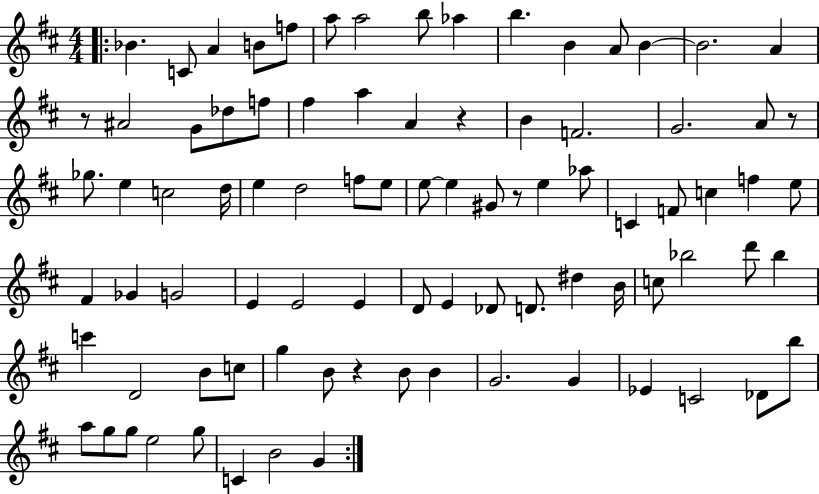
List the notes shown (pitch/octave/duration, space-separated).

Bb4/q. C4/e A4/q B4/e F5/e A5/e A5/h B5/e Ab5/q B5/q. B4/q A4/e B4/q B4/h. A4/q R/e A#4/h G4/e Db5/e F5/e F#5/q A5/q A4/q R/q B4/q F4/h. G4/h. A4/e R/e Gb5/e. E5/q C5/h D5/s E5/q D5/h F5/e E5/e E5/e E5/q G#4/e R/e E5/q Ab5/e C4/q F4/e C5/q F5/q E5/e F#4/q Gb4/q G4/h E4/q E4/h E4/q D4/e E4/q Db4/e D4/e. D#5/q B4/s C5/e Bb5/h D6/e Bb5/q C6/q D4/h B4/e C5/e G5/q B4/e R/q B4/e B4/q G4/h. G4/q Eb4/q C4/h Db4/e B5/e A5/e G5/e G5/e E5/h G5/e C4/q B4/h G4/q